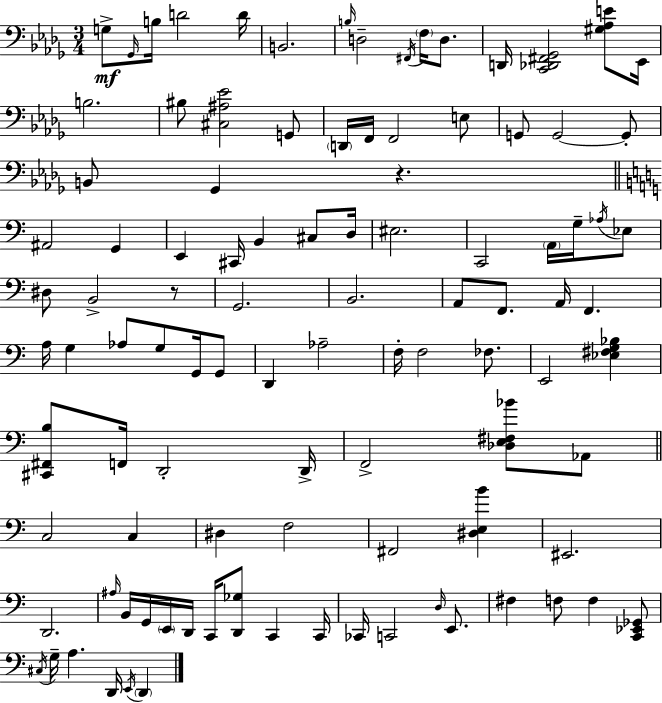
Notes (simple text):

G3/e {Gb2/s} B3/s D4/h D4/s B2/h. {B3/s} D3/h {F#2/s} F3/s D3/e. D2/s [C2,Db2,F#2,Gb2]/h [G#3,Ab3,E4]/e Eb2/s B3/h. B#3/e [C#3,A#3,Eb4]/h G2/e D2/s F2/s F2/h E3/e G2/e G2/h G2/e B2/e Gb2/q R/q. A#2/h G2/q E2/q C#2/s B2/q C#3/e D3/s E#3/h. C2/h A2/s G3/s {Ab3/s} Eb3/e D#3/e B2/h R/e G2/h. B2/h. A2/e F2/e. A2/s F2/q. A3/s G3/q Ab3/e G3/e G2/s G2/e D2/q Ab3/h F3/s F3/h Fb3/e. E2/h [Eb3,F#3,G3,Bb3]/q [C#2,F#2,B3]/e F2/s D2/h D2/s F2/h [Db3,E3,F#3,Bb4]/e Ab2/e C3/h C3/q D#3/q F3/h F#2/h [D#3,E3,B4]/q E#2/h. D2/h. {A#3/s} B2/s G2/s E2/s D2/s C2/s [D2,Gb3]/e C2/q C2/s Cb2/s C2/h {D3/s} E2/e. F#3/q F3/e F3/q [C2,Eb2,Gb2]/e {C#3/s} G3/s A3/q. D2/s {E2/s} D2/q